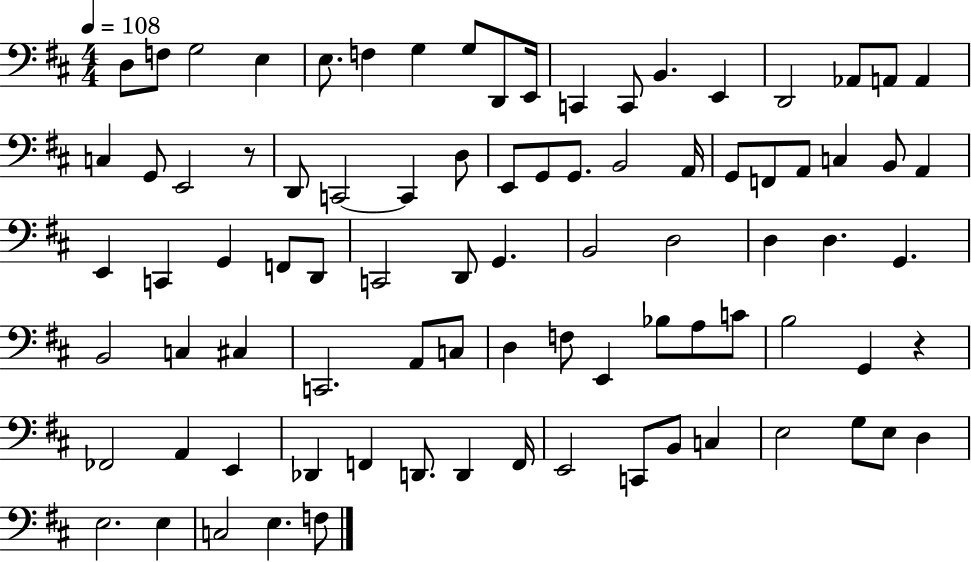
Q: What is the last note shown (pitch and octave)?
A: F3